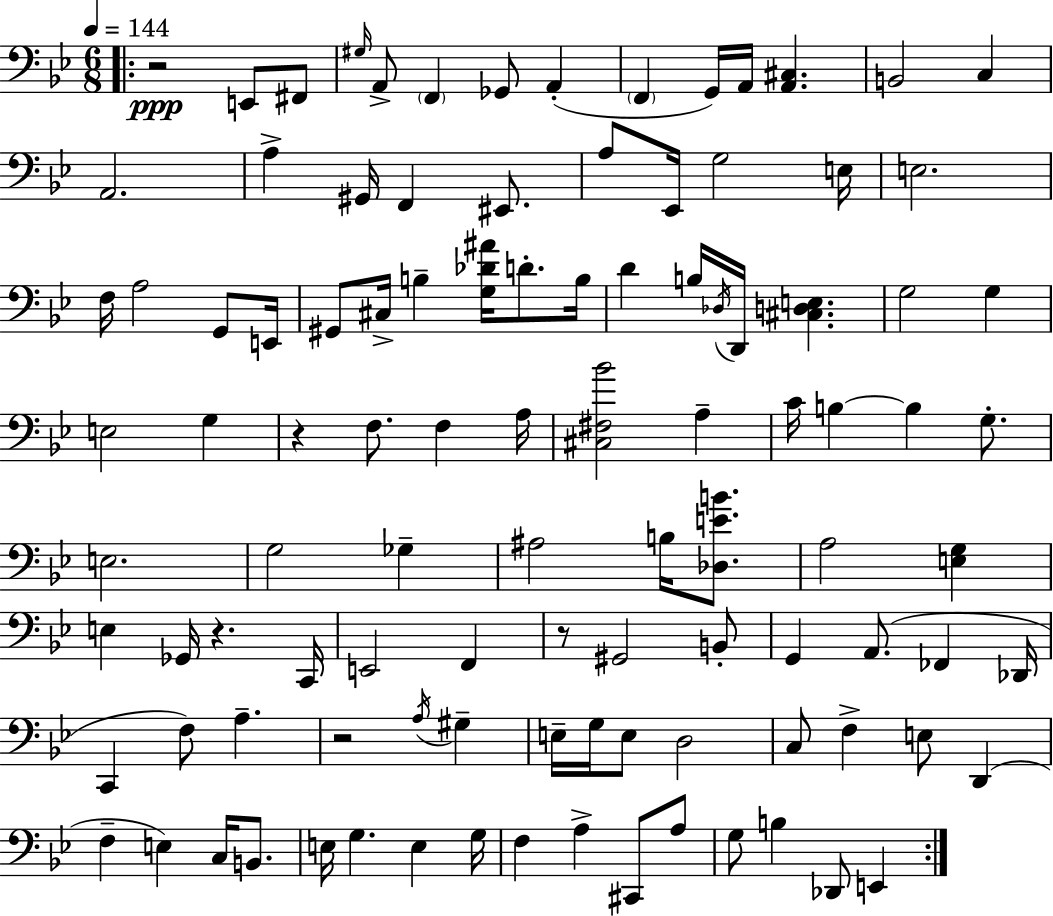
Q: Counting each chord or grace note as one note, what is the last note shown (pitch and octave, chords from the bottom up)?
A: E2